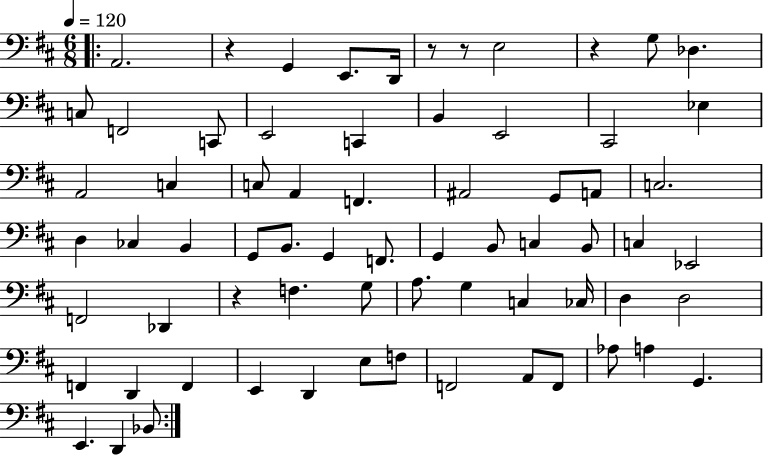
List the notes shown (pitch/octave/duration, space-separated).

A2/h. R/q G2/q E2/e. D2/s R/e R/e E3/h R/q G3/e Db3/q. C3/e F2/h C2/e E2/h C2/q B2/q E2/h C#2/h Eb3/q A2/h C3/q C3/e A2/q F2/q. A#2/h G2/e A2/e C3/h. D3/q Cb3/q B2/q G2/e B2/e. G2/q F2/e. G2/q B2/e C3/q B2/e C3/q Eb2/h F2/h Db2/q R/q F3/q. G3/e A3/e. G3/q C3/q Cb3/s D3/q D3/h F2/q D2/q F2/q E2/q D2/q E3/e F3/e F2/h A2/e F2/e Ab3/e A3/q G2/q. E2/q. D2/q Bb2/e